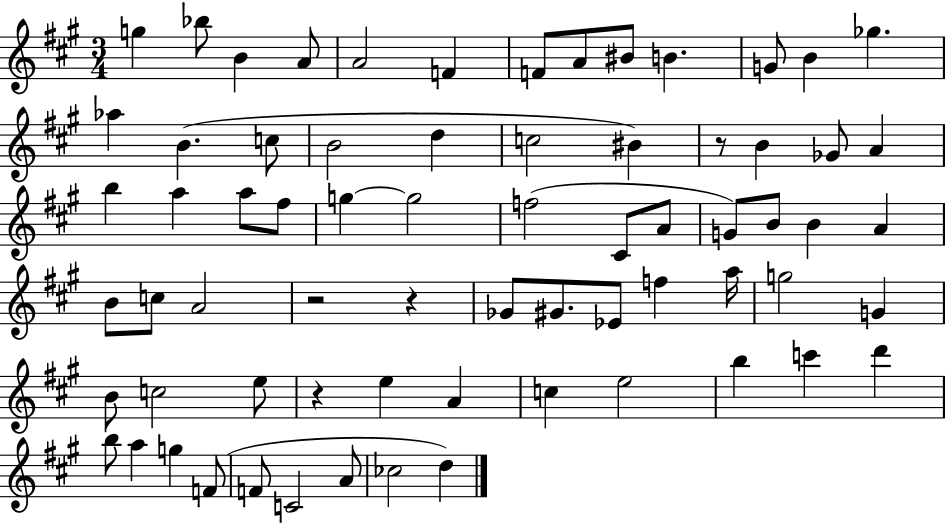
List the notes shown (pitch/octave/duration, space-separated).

G5/q Bb5/e B4/q A4/e A4/h F4/q F4/e A4/e B#4/e B4/q. G4/e B4/q Gb5/q. Ab5/q B4/q. C5/e B4/h D5/q C5/h B#4/q R/e B4/q Gb4/e A4/q B5/q A5/q A5/e F#5/e G5/q G5/h F5/h C#4/e A4/e G4/e B4/e B4/q A4/q B4/e C5/e A4/h R/h R/q Gb4/e G#4/e. Eb4/e F5/q A5/s G5/h G4/q B4/e C5/h E5/e R/q E5/q A4/q C5/q E5/h B5/q C6/q D6/q B5/e A5/q G5/q F4/e F4/e C4/h A4/e Cb5/h D5/q